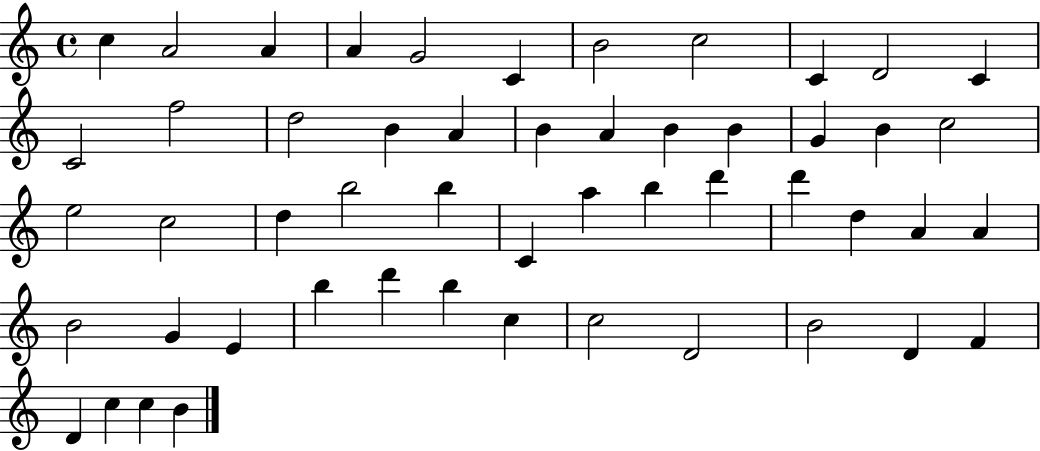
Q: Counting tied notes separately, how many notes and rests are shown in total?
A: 52